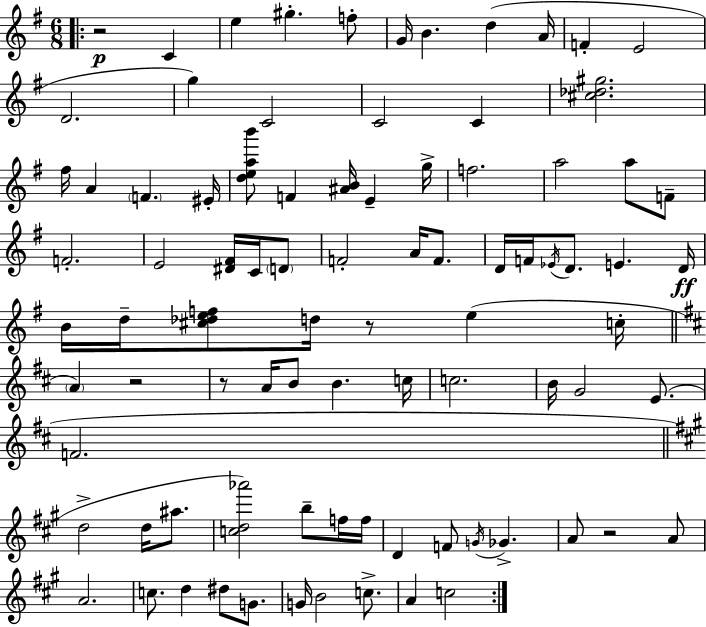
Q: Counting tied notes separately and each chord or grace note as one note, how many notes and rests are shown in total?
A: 87